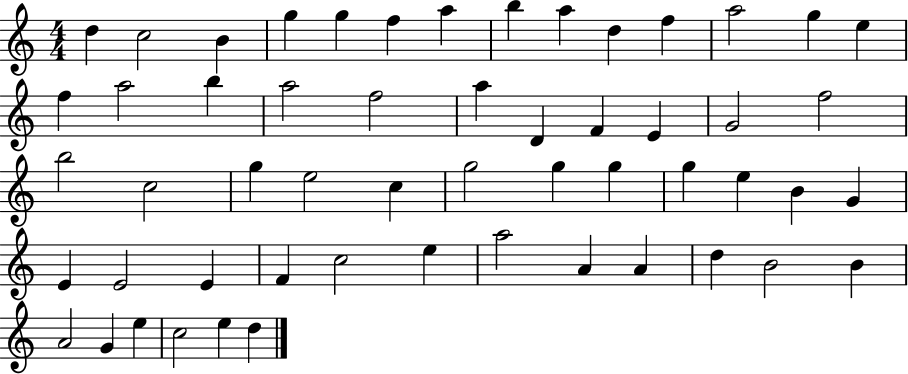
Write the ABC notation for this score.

X:1
T:
M:4/4
L:1/8
K:C
d2 c4 B2 | g2 g2 f2 a2 | b2 a2 d2 f2 | a4 g2 e2 |
f2 a4 b2 | a4 f4 | a2 D2 F2 E2 | G4 f4 |
b4 c4 | g2 e4 c2 | g4 g2 g2 | g2 e2 B2 G2 |
E2 E4 E2 | F2 c4 e2 | a4 A2 A2 | d2 B4 B2 |
A4 G2 e2 | c4 e2 d2 |]